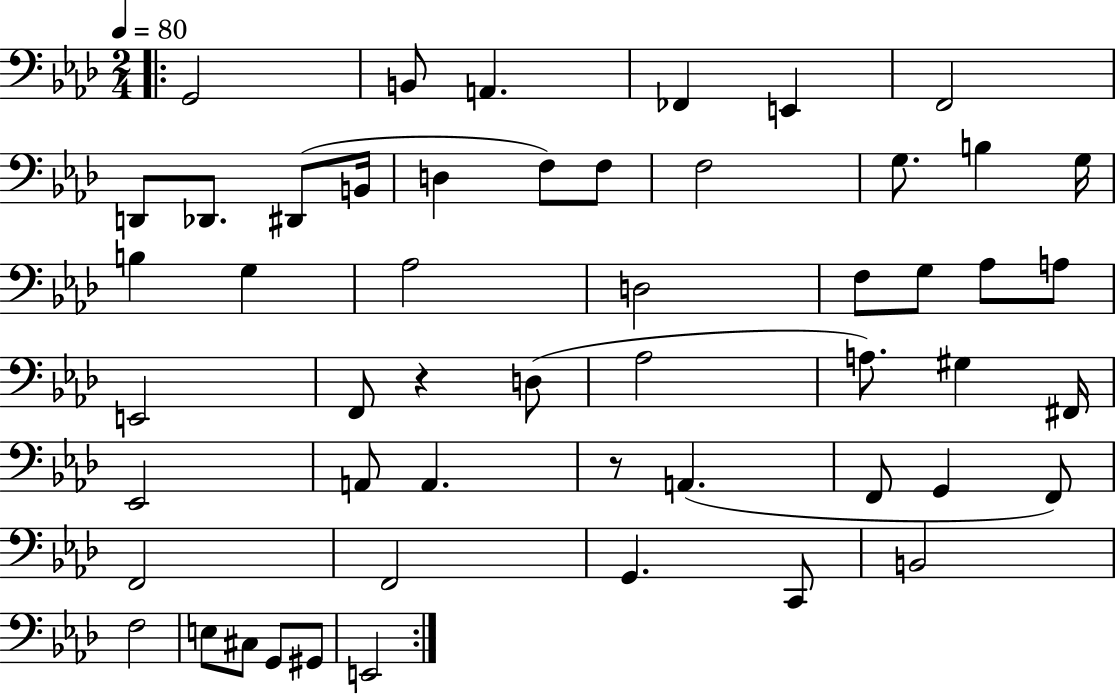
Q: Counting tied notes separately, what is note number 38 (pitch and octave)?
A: G2